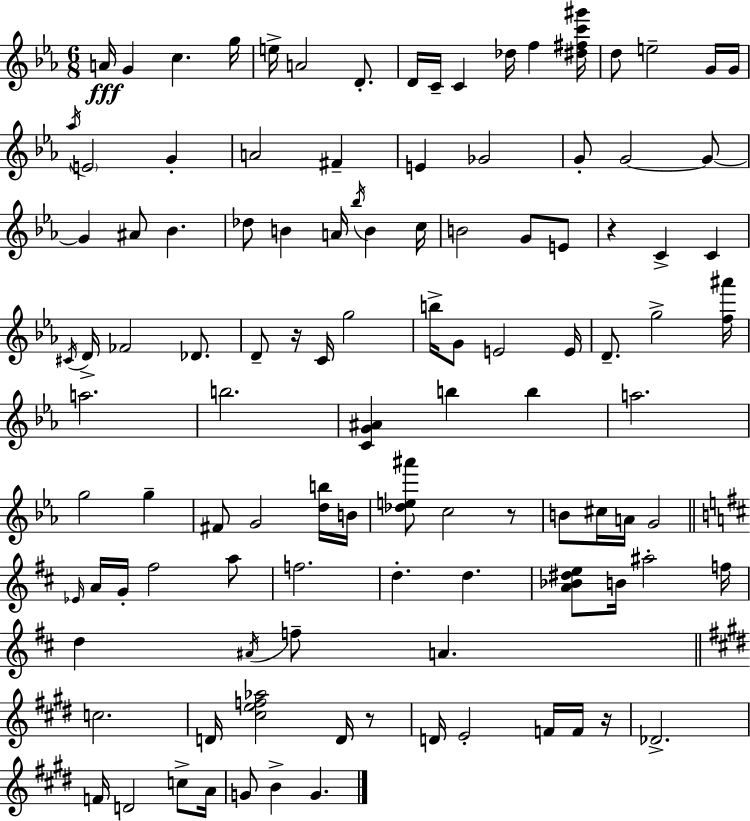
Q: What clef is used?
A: treble